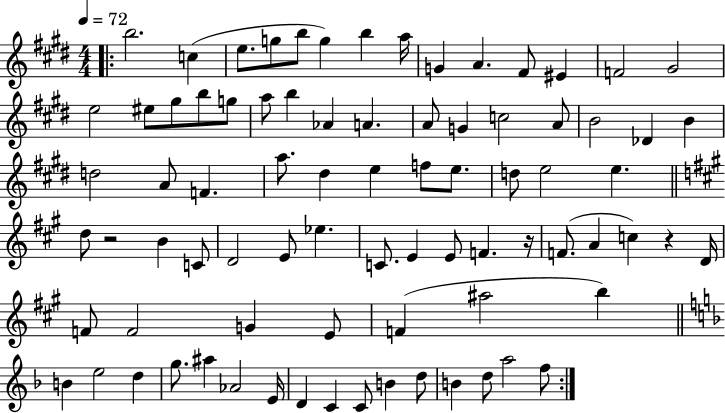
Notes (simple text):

B5/h. C5/q E5/e. G5/e B5/e G5/q B5/q A5/s G4/q A4/q. F#4/e E#4/q F4/h G#4/h E5/h E#5/e G#5/e B5/e G5/e A5/e B5/q Ab4/q A4/q. A4/e G4/q C5/h A4/e B4/h Db4/q B4/q D5/h A4/e F4/q. A5/e. D#5/q E5/q F5/e E5/e. D5/e E5/h E5/q. D5/e R/h B4/q C4/e D4/h E4/e Eb5/q. C4/e. E4/q E4/e F4/q. R/s F4/e. A4/q C5/q R/q D4/s F4/e F4/h G4/q E4/e F4/q A#5/h B5/q B4/q E5/h D5/q G5/e. A#5/q Ab4/h E4/s D4/q C4/q C4/e B4/q D5/e B4/q D5/e A5/h F5/e